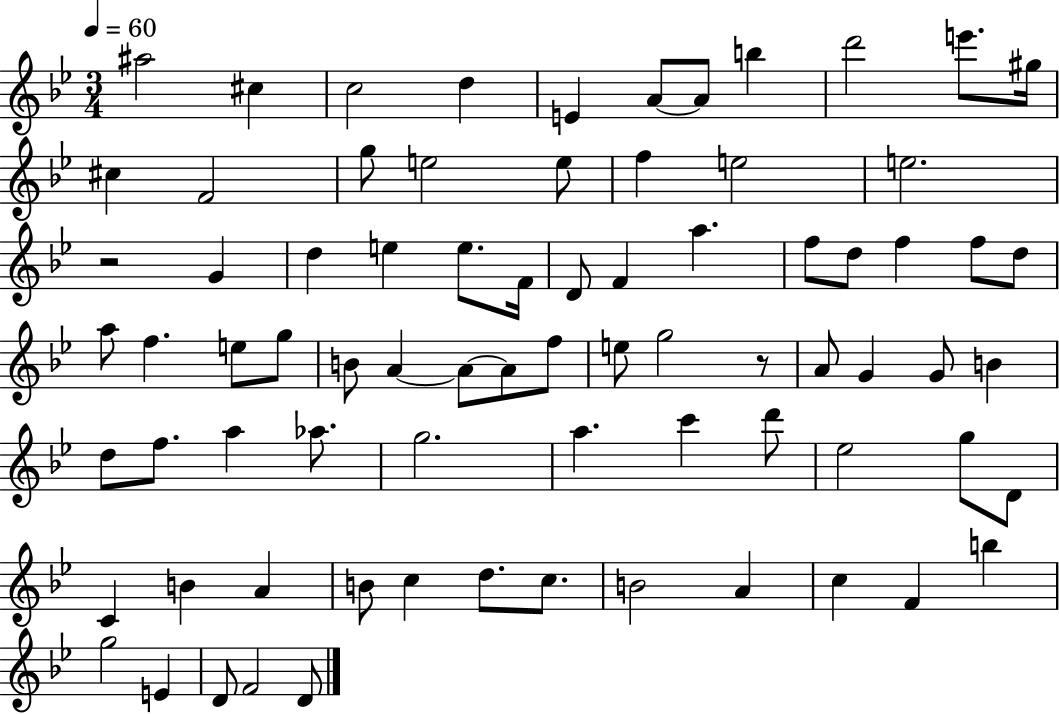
A#5/h C#5/q C5/h D5/q E4/q A4/e A4/e B5/q D6/h E6/e. G#5/s C#5/q F4/h G5/e E5/h E5/e F5/q E5/h E5/h. R/h G4/q D5/q E5/q E5/e. F4/s D4/e F4/q A5/q. F5/e D5/e F5/q F5/e D5/e A5/e F5/q. E5/e G5/e B4/e A4/q A4/e A4/e F5/e E5/e G5/h R/e A4/e G4/q G4/e B4/q D5/e F5/e. A5/q Ab5/e. G5/h. A5/q. C6/q D6/e Eb5/h G5/e D4/e C4/q B4/q A4/q B4/e C5/q D5/e. C5/e. B4/h A4/q C5/q F4/q B5/q G5/h E4/q D4/e F4/h D4/e